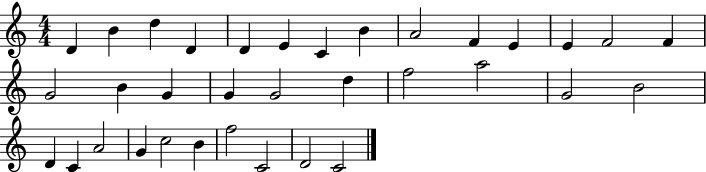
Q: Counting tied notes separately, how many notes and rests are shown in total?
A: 34